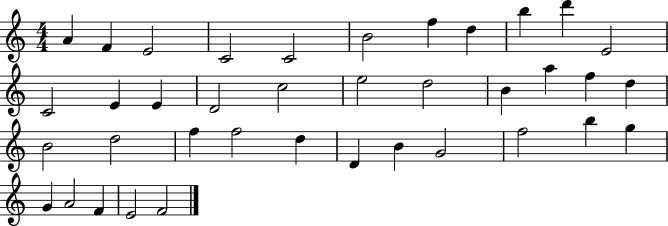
X:1
T:
M:4/4
L:1/8
K:C
A2 F2 E4 | C4 C4 | B4 f2 d2 | b2 d'2 E4 |
C4 E2 E2 | D4 c4 | e4 d4 | B2 a2 f2 d2 |
B4 d4 | f2 f4 d2 | D2 B2 G4 | f4 b2 g2 |
G2 A4 F2 | E4 F4 |]